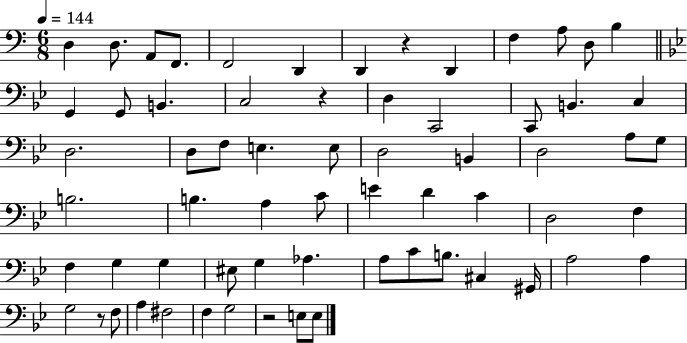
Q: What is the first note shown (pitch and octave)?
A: D3